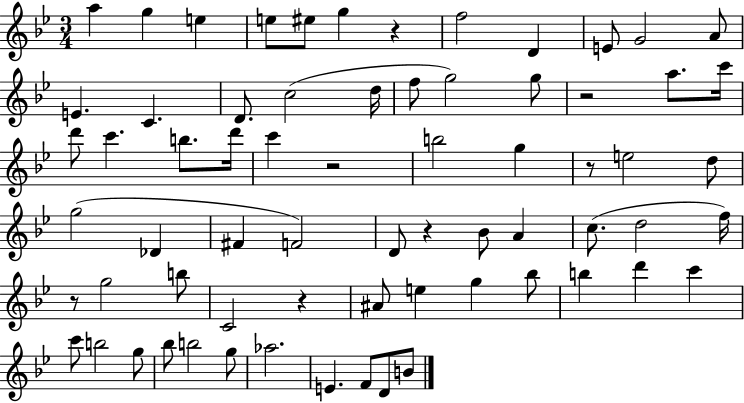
X:1
T:
M:3/4
L:1/8
K:Bb
a2 g2 =e2 | =e ^e g2 z2 | f4 D2 | =E G4 A |
=E3 C3 | D3/2 (c4 d/2 | f g4) g | z4 a3/2 c'/2 |
d' c'3 =b3/2 d'/2 | c'2 z4 | =b4 g2 | z =e4 d |
(g4 _D2 | ^F2 =F4) | D z2 B A2 | (c3/2 d4 f/2) |
z g4 =b | C4 z2 | ^A =e2 g2 b | =b2 d'2 c'2 |
c' =b4 g | b =b4 g | _a6 | =E3 F D =B |]